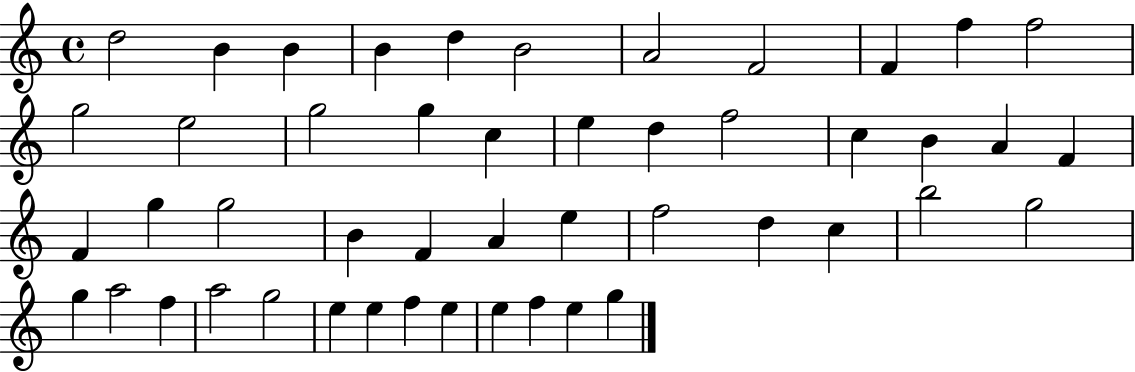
X:1
T:
M:C
L:1/8
K:C
d4 B2 B2 | B2 d2 B4 | A4 F4 | F2 f2 f4 |
g4 e4 | g4 g2 c2 | e2 d2 f4 | c2 B2 A2 F2 |
F2 g2 g4 | B2 F2 A2 e2 | f4 d2 c2 | b4 g4 |
g2 a4 f2 | a4 g4 | e2 e2 f2 e2 | e2 f2 e2 g2 |]